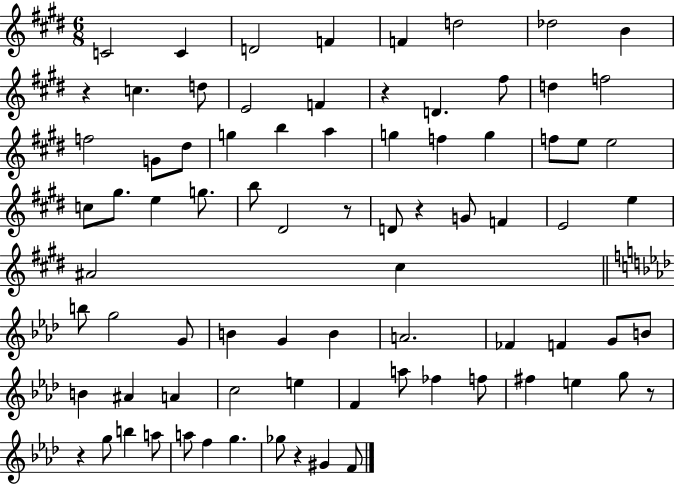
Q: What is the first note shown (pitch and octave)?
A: C4